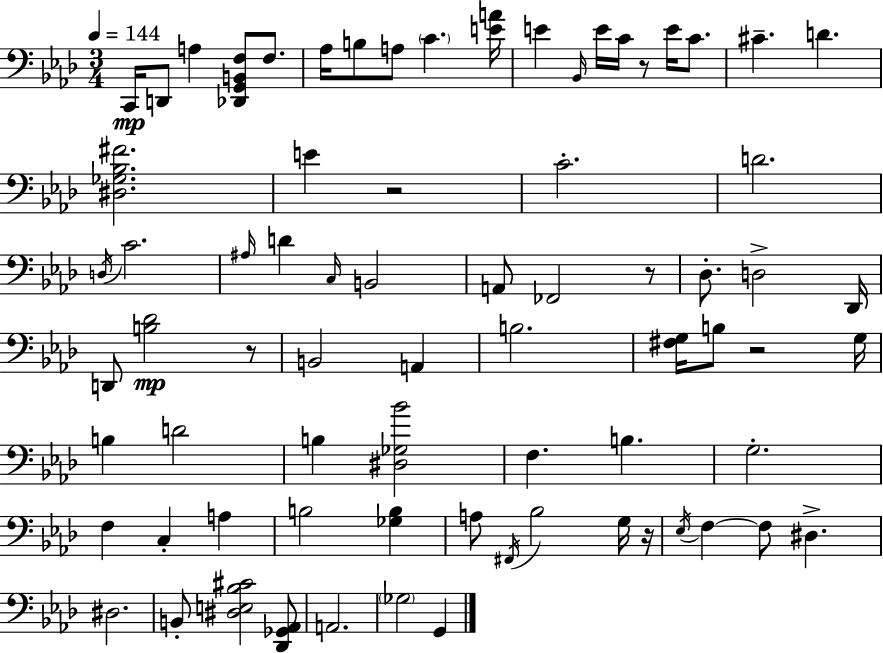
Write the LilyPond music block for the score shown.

{
  \clef bass
  \numericTimeSignature
  \time 3/4
  \key aes \major
  \tempo 4 = 144
  c,16\mp d,8 a4 <des, g, b, f>8 f8. | aes16 b8 a8 \parenthesize c'4. <e' a'>16 | e'4 \grace { bes,16 } e'16 c'16 r8 e'16 c'8. | cis'4.-- d'4. | \break <dis ges bes fis'>2. | e'4 r2 | c'2.-. | d'2. | \break \acciaccatura { d16 } c'2. | \grace { ais16 } d'4 \grace { c16 } b,2 | a,8 fes,2 r8 | des8.-. d2-> des,16 | \break d,8 <b des'>2\mp r8 | b,2 a,4 | b2. | <fis g>16 b8 r2 g16 | \break b4 d'2 | b4 <dis ges bes'>2 | f4. b4. | g2.-. | \break f4 c4-. a4 | b2 <ges b>4 | a8 \acciaccatura { fis,16 } bes2 g16 r16 | \acciaccatura { ees16 } f4~ f8 dis4.-> | \break dis2. | b,8-. <dis e bes cis'>2 <des, ges, aes,>8 | a,2. | \parenthesize ges2 g,4 | \break \bar "|."
}